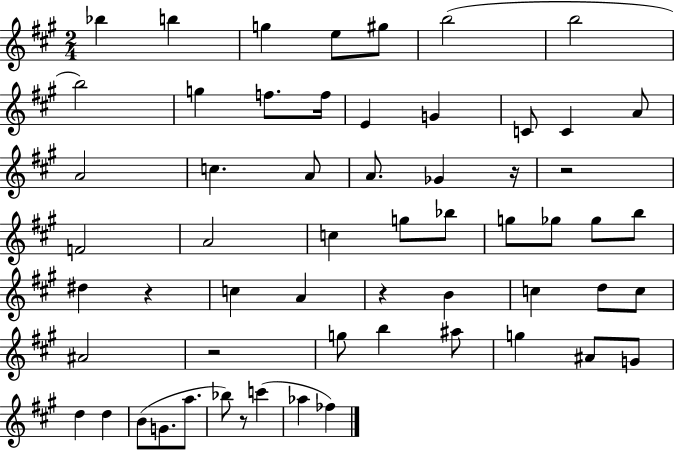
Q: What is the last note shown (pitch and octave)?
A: Fb5